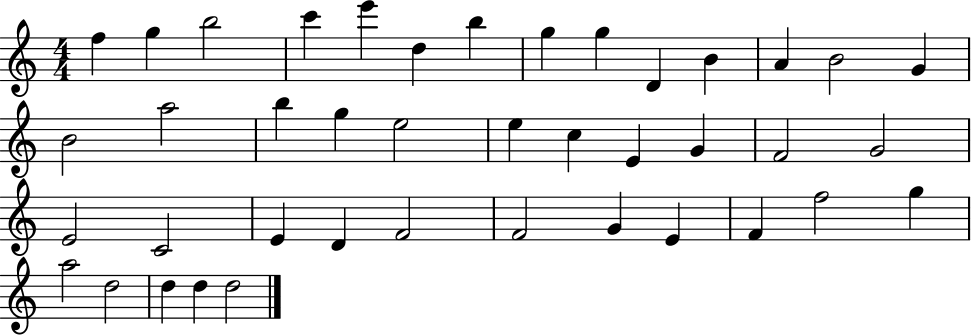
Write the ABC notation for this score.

X:1
T:
M:4/4
L:1/8
K:C
f2 g2 b4 | c'2 e'2 d2 b2 | g2 g2 D2 B2 | A2 B4 G2 |
B4 a4 | b2 g2 e4 | e2 c2 E2 G2 | F4 G4 |
E4 C4 | E2 D2 F4 | F4 G2 E2 | F2 f4 g2 |
a4 d4 | d2 d2 d4 |]